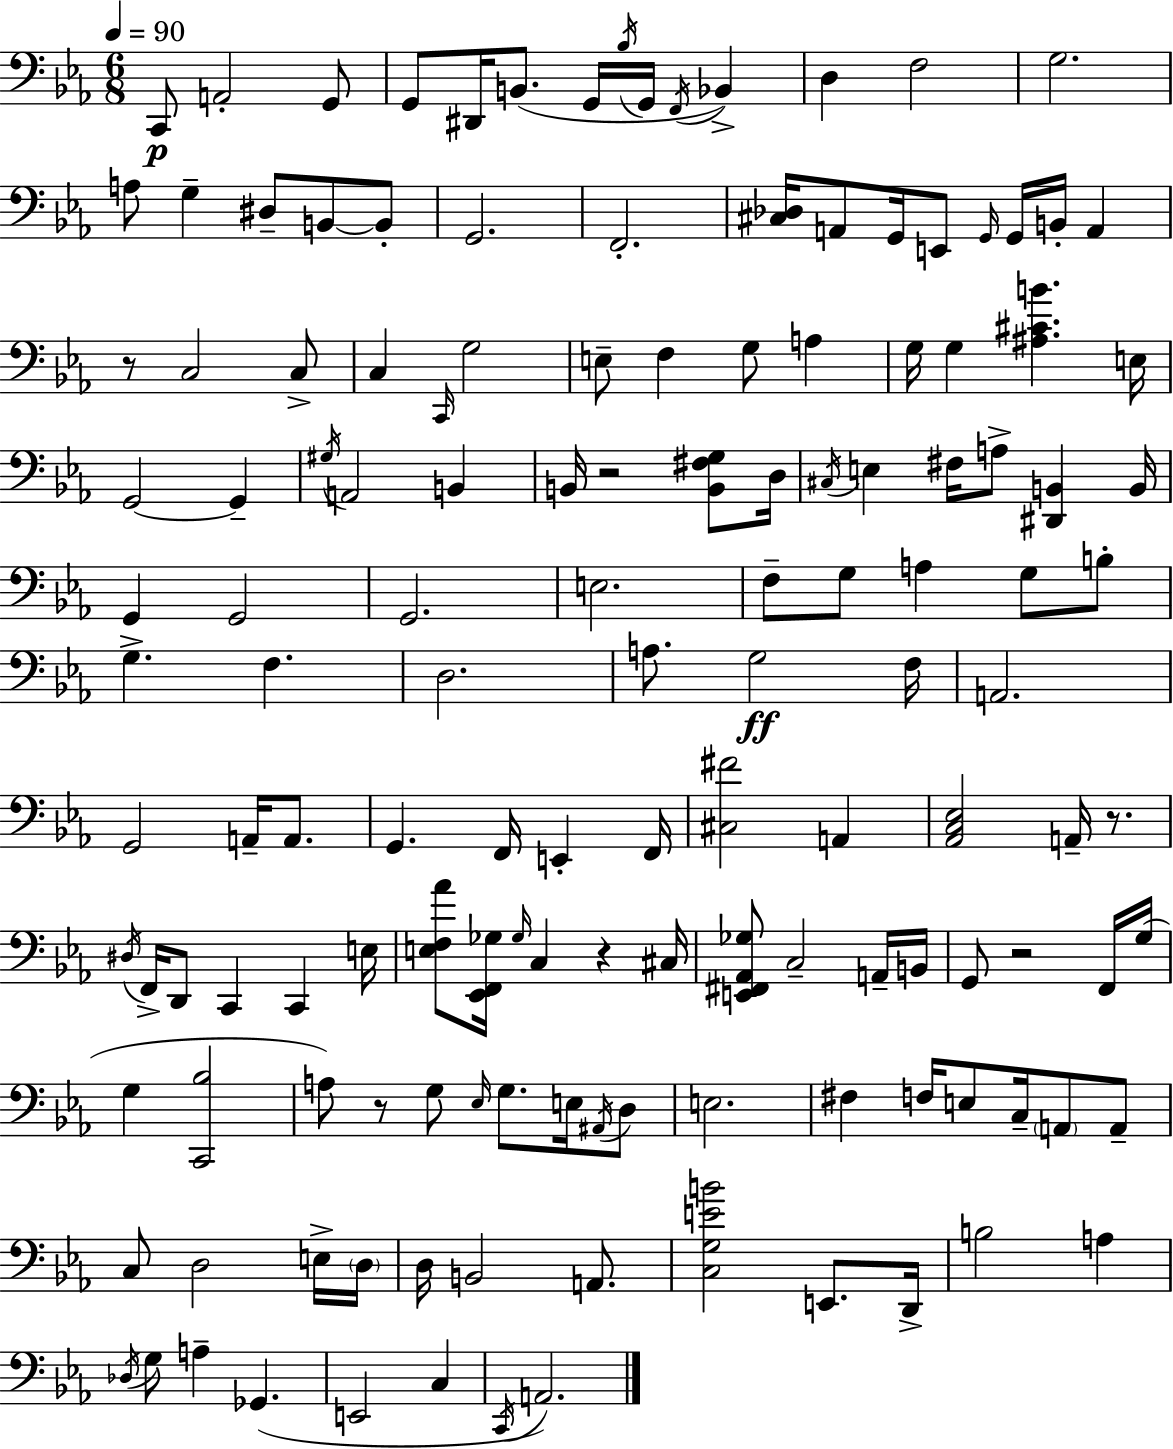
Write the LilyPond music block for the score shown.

{
  \clef bass
  \numericTimeSignature
  \time 6/8
  \key ees \major
  \tempo 4 = 90
  c,8\p a,2-. g,8 | g,8 dis,16 b,8.( g,16 \acciaccatura { bes16 } g,16 \acciaccatura { f,16 }) bes,4-> | d4 f2 | g2. | \break a8 g4-- dis8-- b,8~ b,8-. | g,2. | f,2.-. | <cis des>16 a,8 g,16 e,8 \grace { g,16 } g,16 b,16-. a,4 | \break r8 c2 c8-> | c4 \grace { c,16 } g2 | e8-- f4 g8 a4 | g16 g4 <ais cis' b'>4. e16 | \break g,2~ g,4-- | \acciaccatura { gis16 } a,2 b,4 | b,16 r2 <b, fis g>8 d16 | \acciaccatura { cis16 } e4 fis16 a8-> <dis, b,>4 b,16 | \break g,4 g,2 | g,2. | e2. | f8-- g8 a4 g8 b8-. | \break g4.-> f4. | d2. | a8. g2\ff f16 | a,2. | \break g,2 a,16-- a,8. | g,4. f,16 e,4-. f,16 | <cis fis'>2 a,4 | <aes, c ees>2 a,16-- r8. | \break \acciaccatura { dis16 } f,16-> d,8 c,4 c,4 e16 | <e f aes'>8 <ees, f, ges>16 \grace { ges16 } c4 r4 cis16 | <e, fis, aes, ges>8 c2-- a,16-- b,16 | g,8 r2 f,16 g16( | \break g4 <c, bes>2 | a8) r8 g8 \grace { ees16 } g8. e16 \acciaccatura { ais,16 } d8 | e2. | fis4 f16 e8 c16-- \parenthesize a,8 a,8-- | \break c8 d2 e16-> \parenthesize d16 | d16 b,2 a,8. | <c g e' b'>2 e,8. d,16-> | b2 a4 | \break \acciaccatura { des16 } g8 a4-- ges,4.( | e,2 c4 | \acciaccatura { c,16 }) a,2. | \bar "|."
}